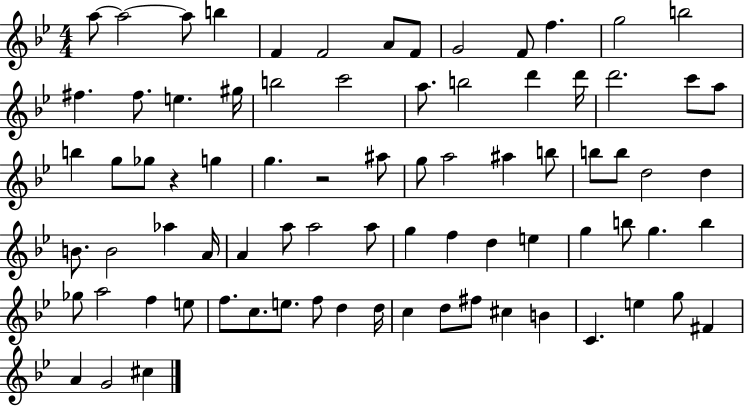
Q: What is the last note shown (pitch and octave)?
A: C#5